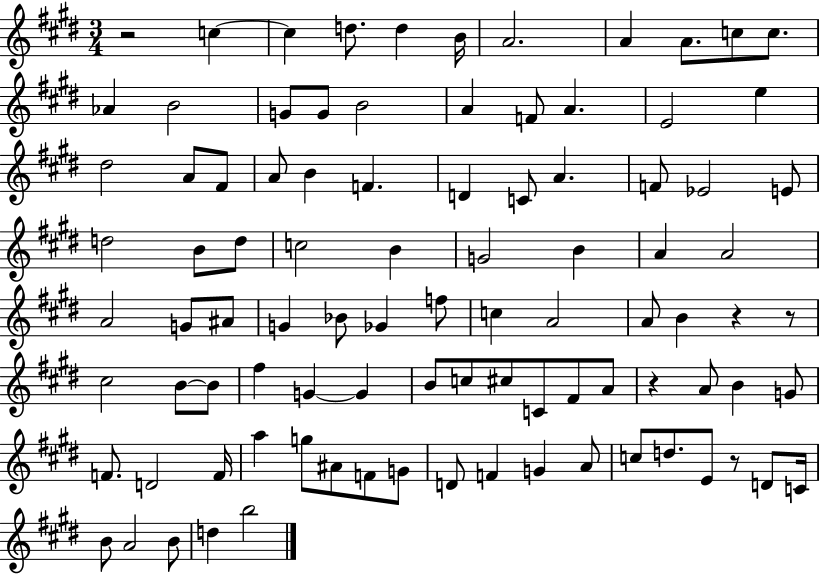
R/h C5/q C5/q D5/e. D5/q B4/s A4/h. A4/q A4/e. C5/e C5/e. Ab4/q B4/h G4/e G4/e B4/h A4/q F4/e A4/q. E4/h E5/q D#5/h A4/e F#4/e A4/e B4/q F4/q. D4/q C4/e A4/q. F4/e Eb4/h E4/e D5/h B4/e D5/e C5/h B4/q G4/h B4/q A4/q A4/h A4/h G4/e A#4/e G4/q Bb4/e Gb4/q F5/e C5/q A4/h A4/e B4/q R/q R/e C#5/h B4/e B4/e F#5/q G4/q G4/q B4/e C5/e C#5/e C4/e F#4/e A4/e R/q A4/e B4/q G4/e F4/e. D4/h F4/s A5/q G5/e A#4/e F4/e G4/e D4/e F4/q G4/q A4/e C5/e D5/e. E4/e R/e D4/e C4/s B4/e A4/h B4/e D5/q B5/h